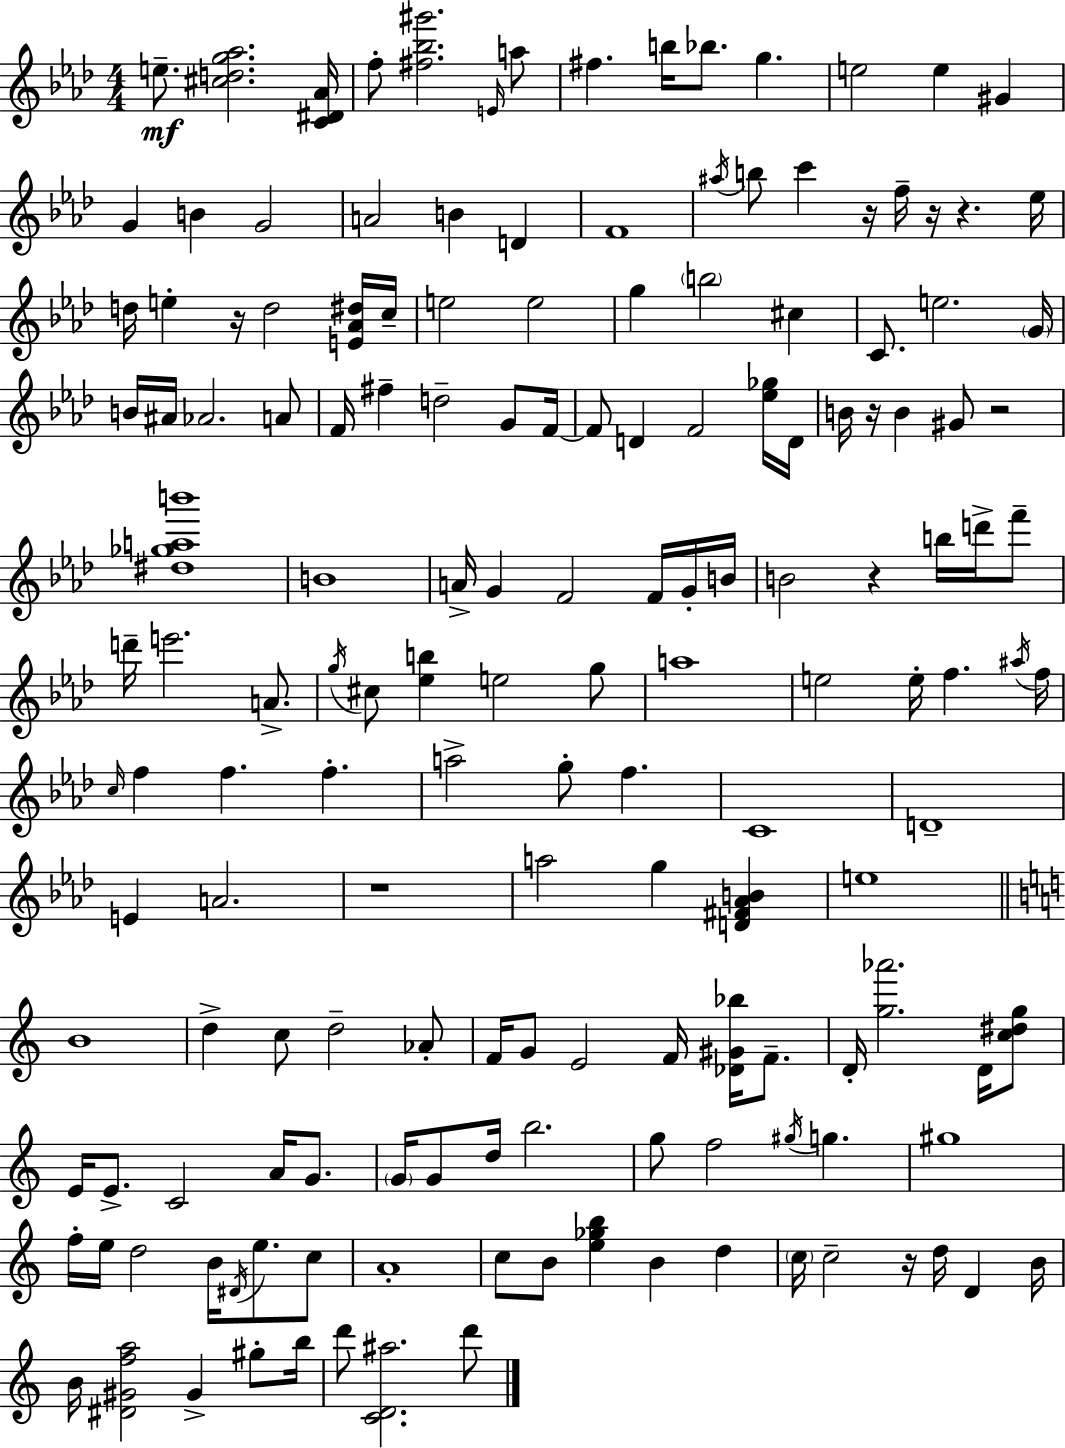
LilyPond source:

{
  \clef treble
  \numericTimeSignature
  \time 4/4
  \key aes \major
  e''8.--\mf <cis'' d'' g'' aes''>2. <c' dis' aes'>16 | f''8-. <fis'' bes'' gis'''>2. \grace { e'16 } a''8 | fis''4. b''16 bes''8. g''4. | e''2 e''4 gis'4 | \break g'4 b'4 g'2 | a'2 b'4 d'4 | f'1 | \acciaccatura { ais''16 } b''8 c'''4 r16 f''16-- r16 r4. ees''16 | \break d''16 e''4-. r16 d''2 <e' aes' dis''>16 c''16-- | e''2 e''2 | g''4 \parenthesize b''2 cis''4 | c'8. e''2. \parenthesize g'16 | \break b'16 ais'16 aes'2. a'8 | f'16 fis''4-- d''2-- g'8 f'16~ | f'8 d'4 f'2 <ees'' ges''>16 d'16 | b'16 r16 b'4 gis'8 r2 | \break <dis'' ges'' a'' b'''>1 | b'1 | a'16-> g'4 f'2 f'16 g'16-. b'16 | b'2 r4 b''16 d'''16-> f'''8-- | \break d'''16-- e'''2. a'8.-> | \acciaccatura { g''16 } cis''8 <ees'' b''>4 e''2 g''8 | a''1 | e''2 e''16-. f''4. \acciaccatura { ais''16 } f''16 | \break \grace { c''16 } f''4 f''4. f''4.-. | a''2-> g''8-. f''4. | c'1 | d'1-- | \break e'4 a'2. | r1 | a''2 g''4 <d' fis' aes' b'>4 | e''1 | \break \bar "||" \break \key c \major b'1 | d''4-> c''8 d''2-- aes'8-. | f'16 g'8 e'2 f'16 <des' gis' bes''>16 f'8.-- | d'16-. <g'' aes'''>2. d'16 <c'' dis'' g''>8 | \break e'16 e'8.-> c'2 a'16 g'8. | \parenthesize g'16 g'8 d''16 b''2. | g''8 f''2 \acciaccatura { gis''16 } g''4. | gis''1 | \break f''16-. e''16 d''2 b'16 \acciaccatura { dis'16 } e''8. c''8 | a'1-. | c''8 b'8 <e'' ges'' b''>4 b'4 d''4 | \parenthesize c''16 c''2-- r16 d''16 d'4 b'16 | \break b'16 <dis' gis' f'' a''>2 gis'4-> gis''8-. b''16 | d'''8 <c' d' ais''>2. d'''8 | \bar "|."
}